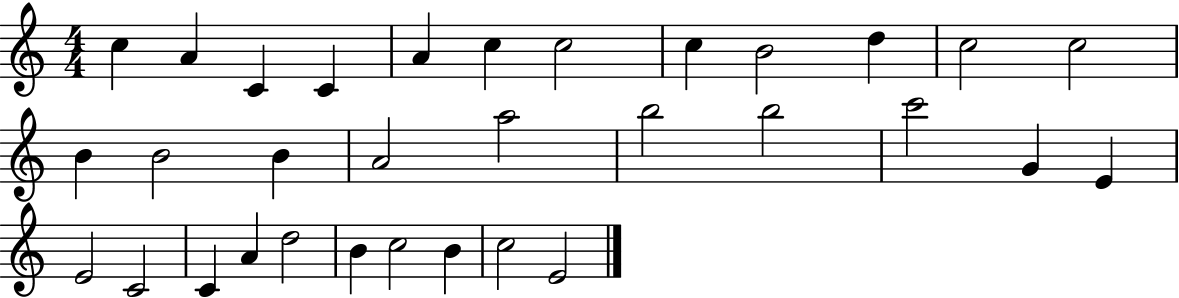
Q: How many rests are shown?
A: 0